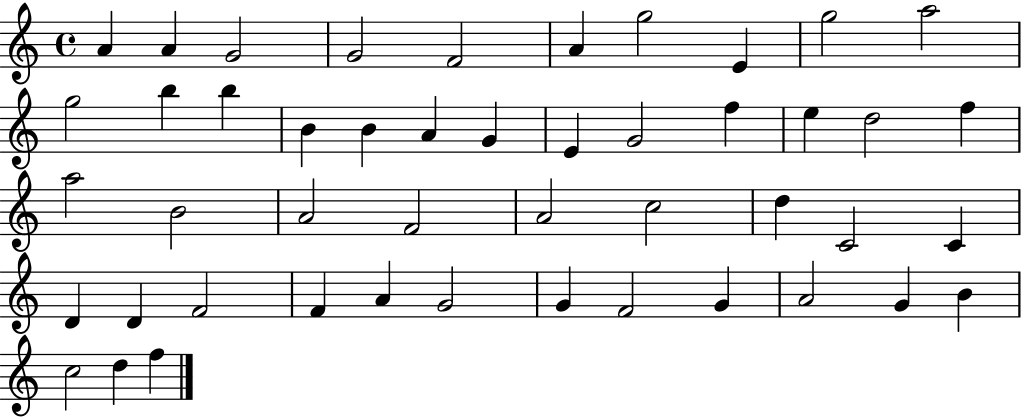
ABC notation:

X:1
T:
M:C
L:1/8
K:C
A2 A2 G4 | G4 F4 | A2 g4 E2 | g4 a4 |
g4 b2 b2 | B2 B2 A2 G2 | E2 G4 f2 | e2 d4 f2 |
a4 B4 | A4 F4 | A4 c4 | d2 C4 C2 |
D2 D2 F4 | F2 A2 G4 | G2 F4 G2 | A4 G2 B2 |
c4 d2 f2 |]